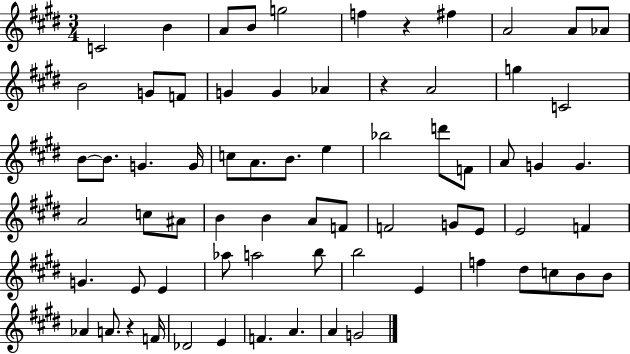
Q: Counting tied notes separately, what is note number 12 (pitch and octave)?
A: G4